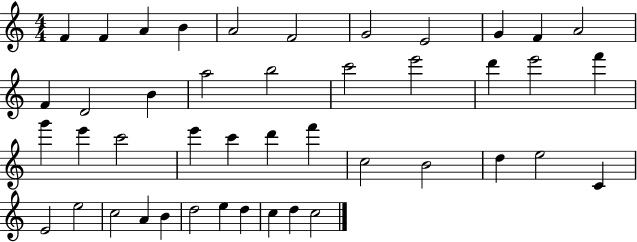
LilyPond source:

{
  \clef treble
  \numericTimeSignature
  \time 4/4
  \key c \major
  f'4 f'4 a'4 b'4 | a'2 f'2 | g'2 e'2 | g'4 f'4 a'2 | \break f'4 d'2 b'4 | a''2 b''2 | c'''2 e'''2 | d'''4 e'''2 f'''4 | \break g'''4 e'''4 c'''2 | e'''4 c'''4 d'''4 f'''4 | c''2 b'2 | d''4 e''2 c'4 | \break e'2 e''2 | c''2 a'4 b'4 | d''2 e''4 d''4 | c''4 d''4 c''2 | \break \bar "|."
}